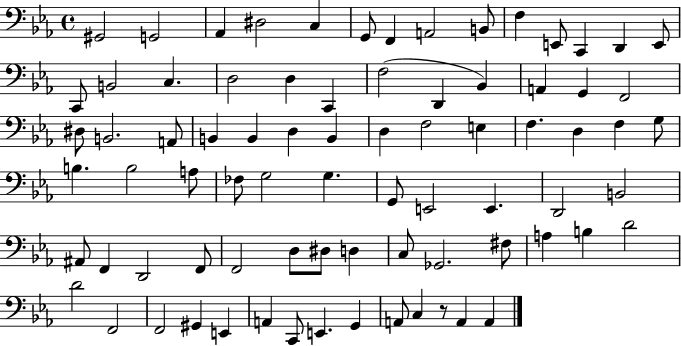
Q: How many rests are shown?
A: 1